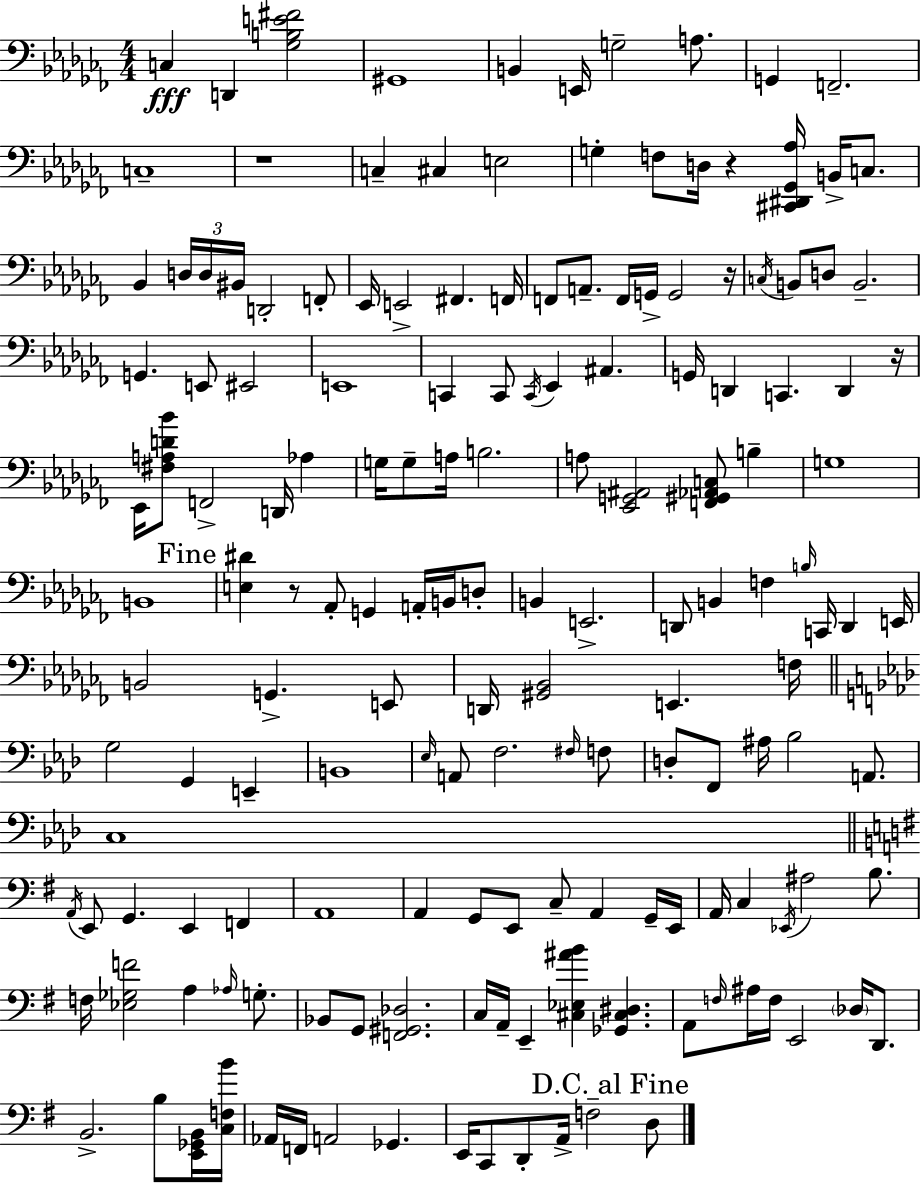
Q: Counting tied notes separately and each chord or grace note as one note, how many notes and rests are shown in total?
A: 161